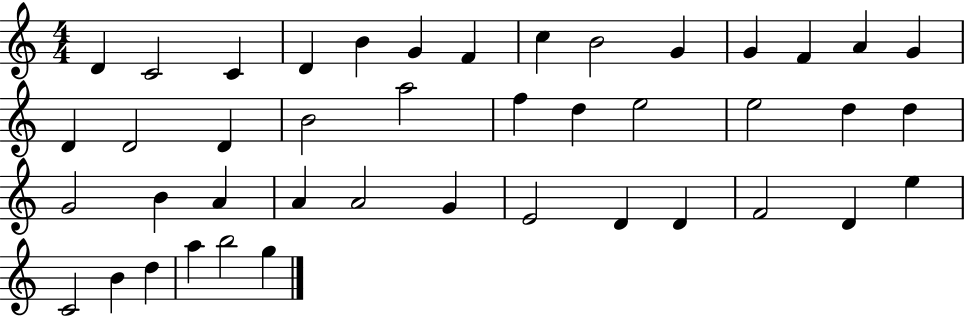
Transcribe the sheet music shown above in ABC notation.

X:1
T:
M:4/4
L:1/8
K:C
D2 C4 C2 | D2 B2 G2 F2 | c2 B4 G2 | G2 F2 A2 G2 |
D2 D4 D2 | B4 a4 | f2 d2 e4 | e4 d2 d2 |
G4 B2 A2 | A2 A4 G2 | E4 D2 D2 | F4 D2 e2 |
C4 B2 d2 | a2 b4 g2 |]